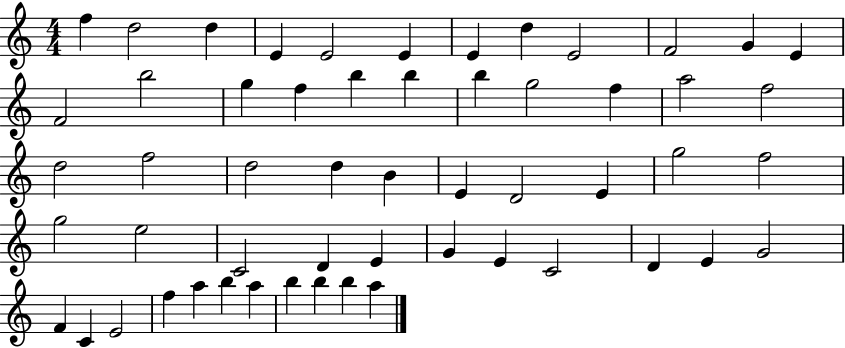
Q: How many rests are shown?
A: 0